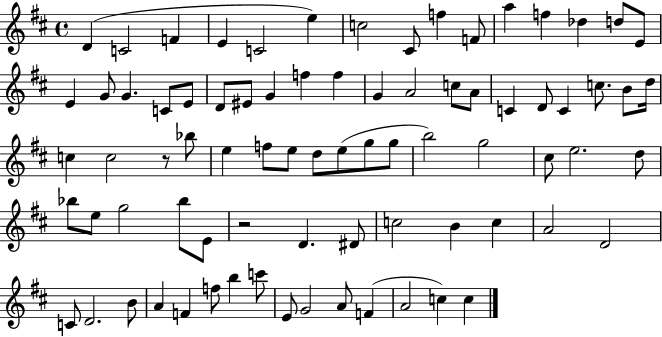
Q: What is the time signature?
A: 4/4